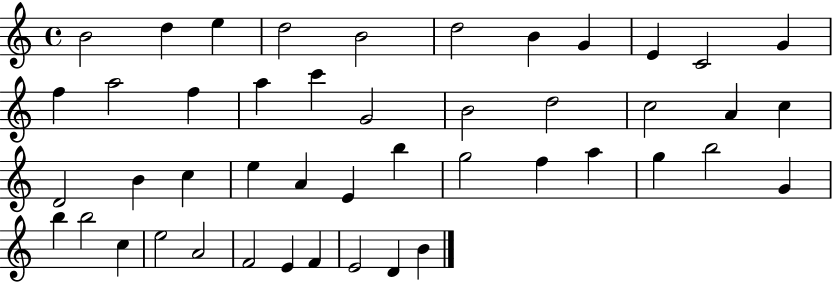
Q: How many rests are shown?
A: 0